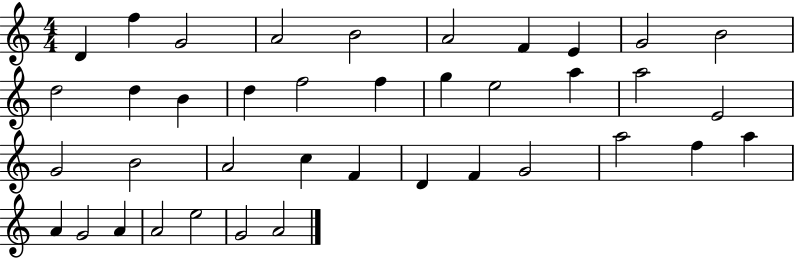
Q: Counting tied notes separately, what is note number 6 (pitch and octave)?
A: A4